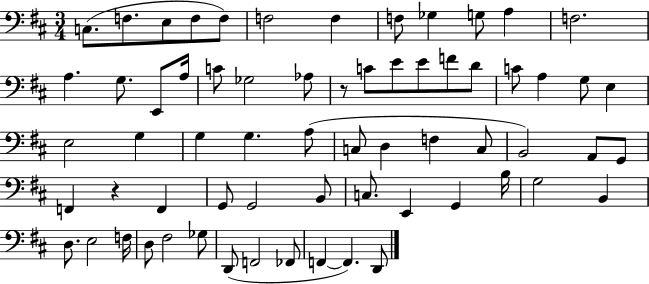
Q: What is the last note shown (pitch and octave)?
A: D2